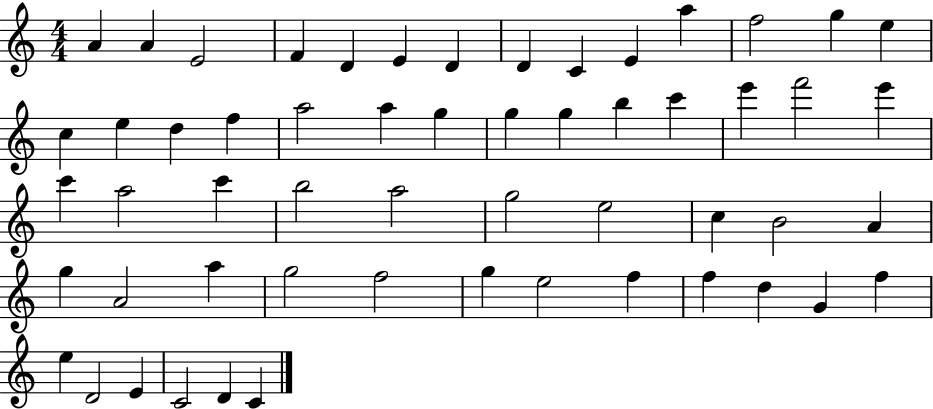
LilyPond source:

{
  \clef treble
  \numericTimeSignature
  \time 4/4
  \key c \major
  a'4 a'4 e'2 | f'4 d'4 e'4 d'4 | d'4 c'4 e'4 a''4 | f''2 g''4 e''4 | \break c''4 e''4 d''4 f''4 | a''2 a''4 g''4 | g''4 g''4 b''4 c'''4 | e'''4 f'''2 e'''4 | \break c'''4 a''2 c'''4 | b''2 a''2 | g''2 e''2 | c''4 b'2 a'4 | \break g''4 a'2 a''4 | g''2 f''2 | g''4 e''2 f''4 | f''4 d''4 g'4 f''4 | \break e''4 d'2 e'4 | c'2 d'4 c'4 | \bar "|."
}